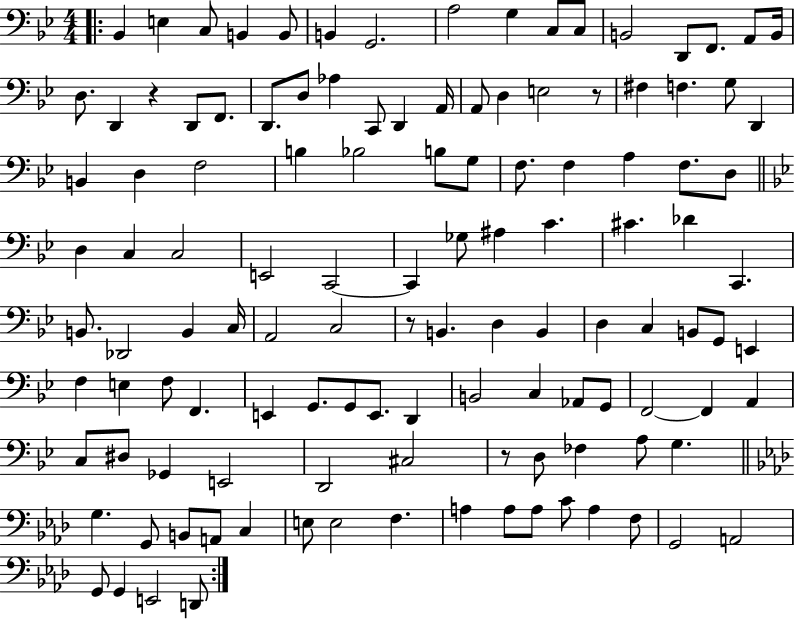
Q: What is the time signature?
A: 4/4